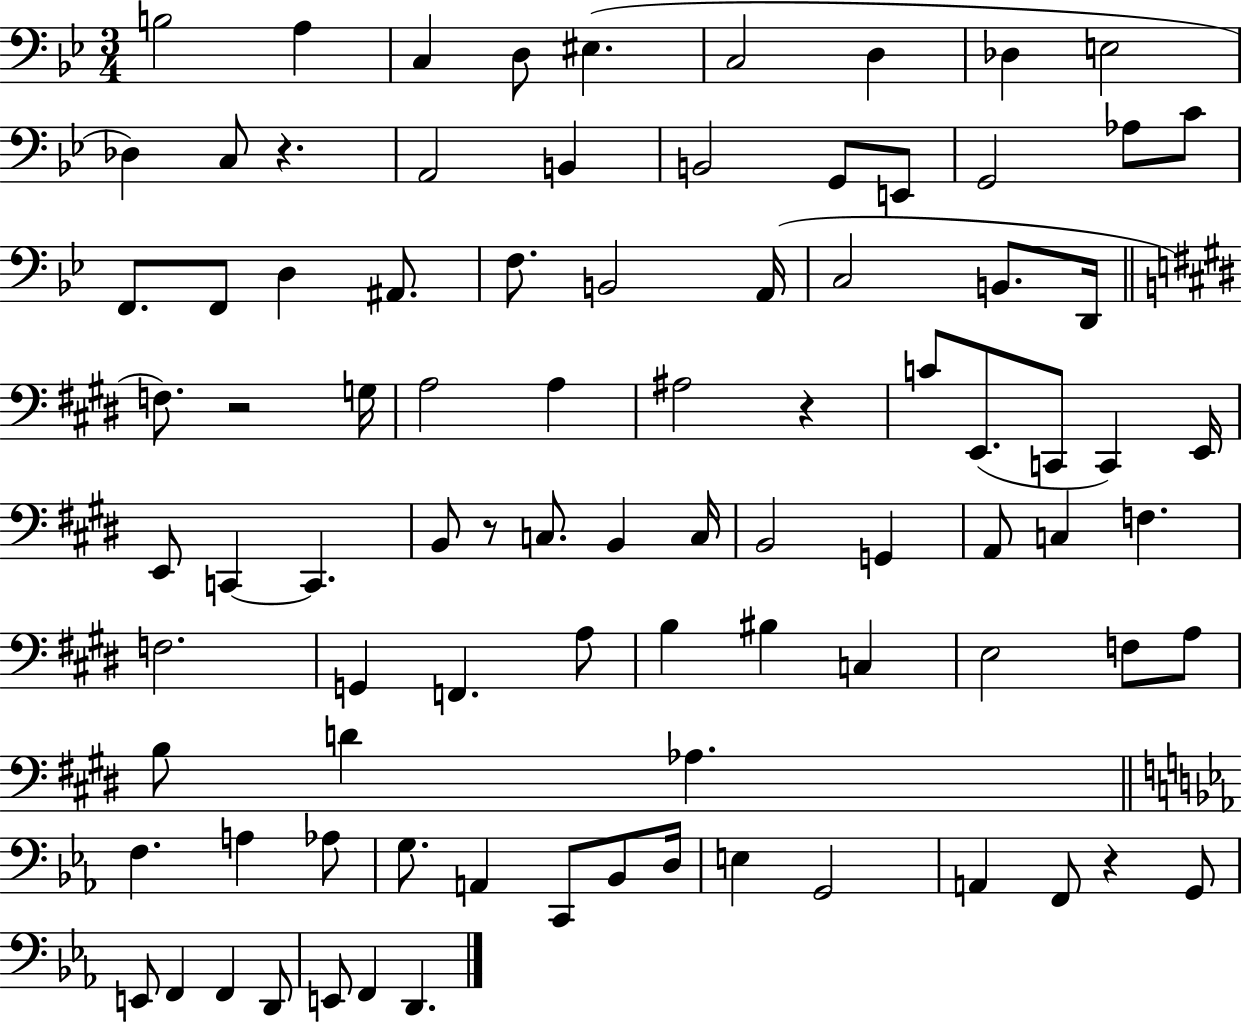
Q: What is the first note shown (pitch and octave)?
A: B3